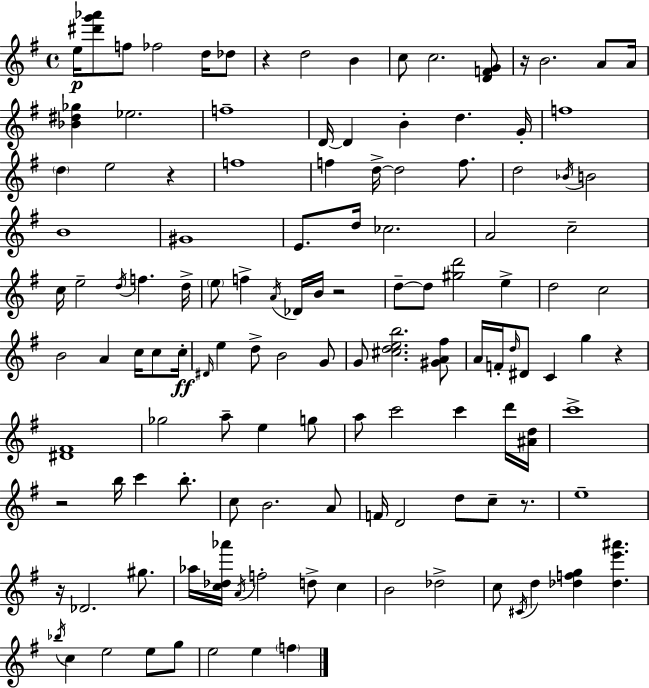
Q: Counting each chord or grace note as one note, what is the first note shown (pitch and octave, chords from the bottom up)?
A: E5